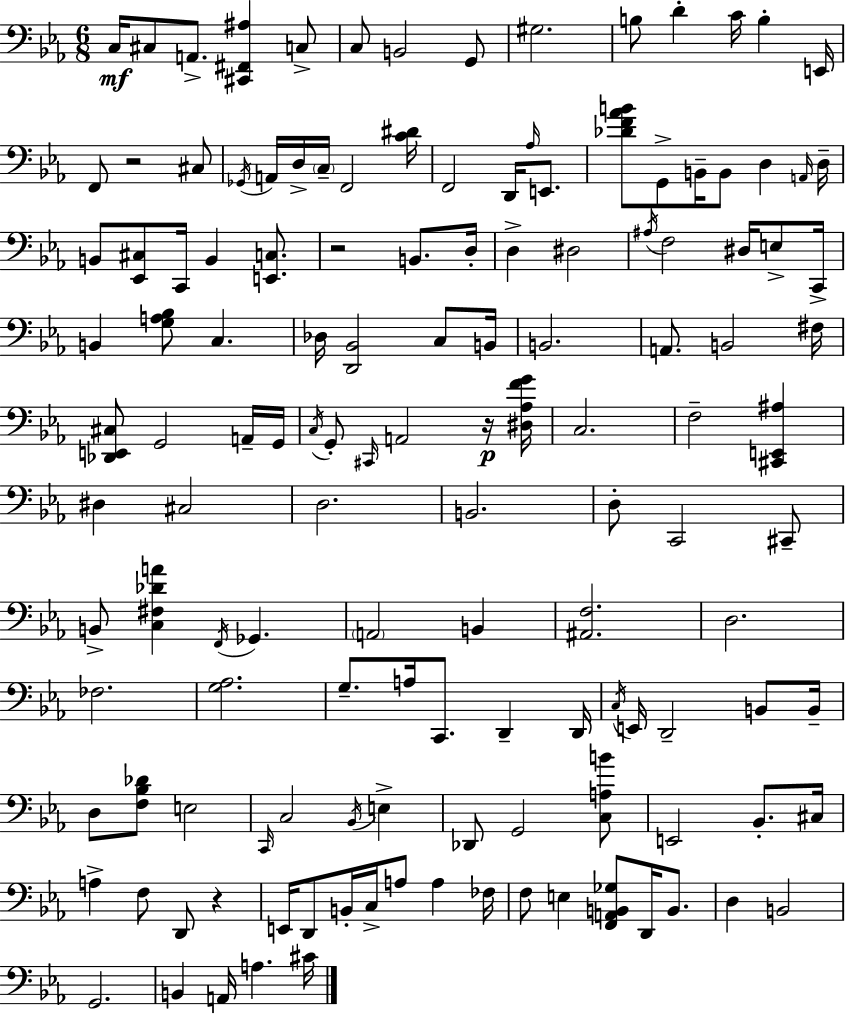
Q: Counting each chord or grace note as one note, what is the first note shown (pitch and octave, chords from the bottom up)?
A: C3